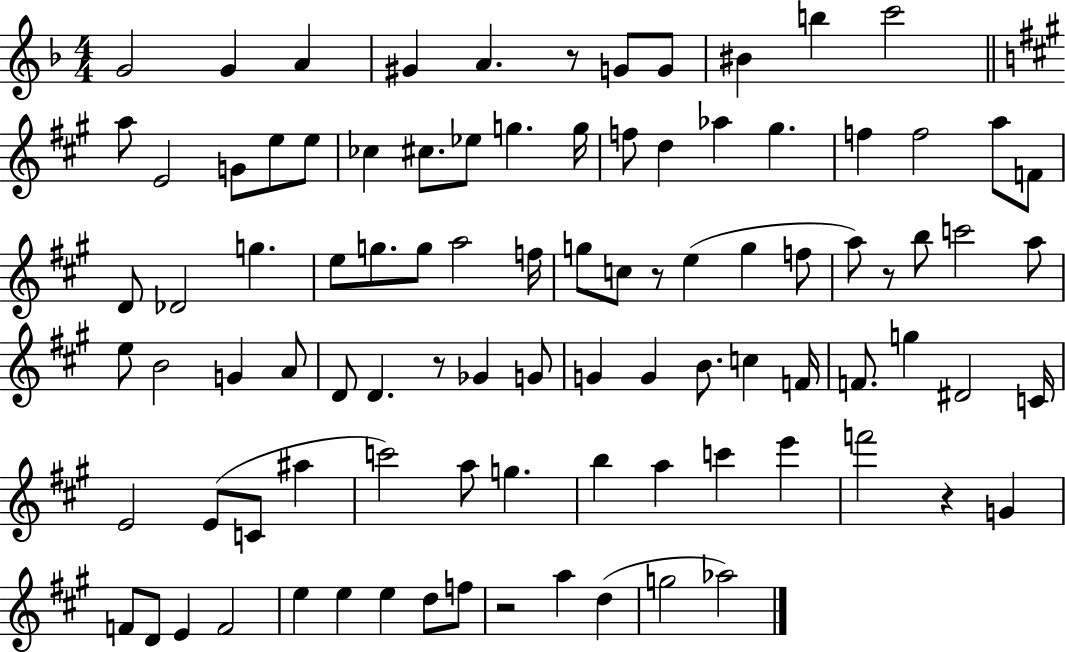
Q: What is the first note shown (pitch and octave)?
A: G4